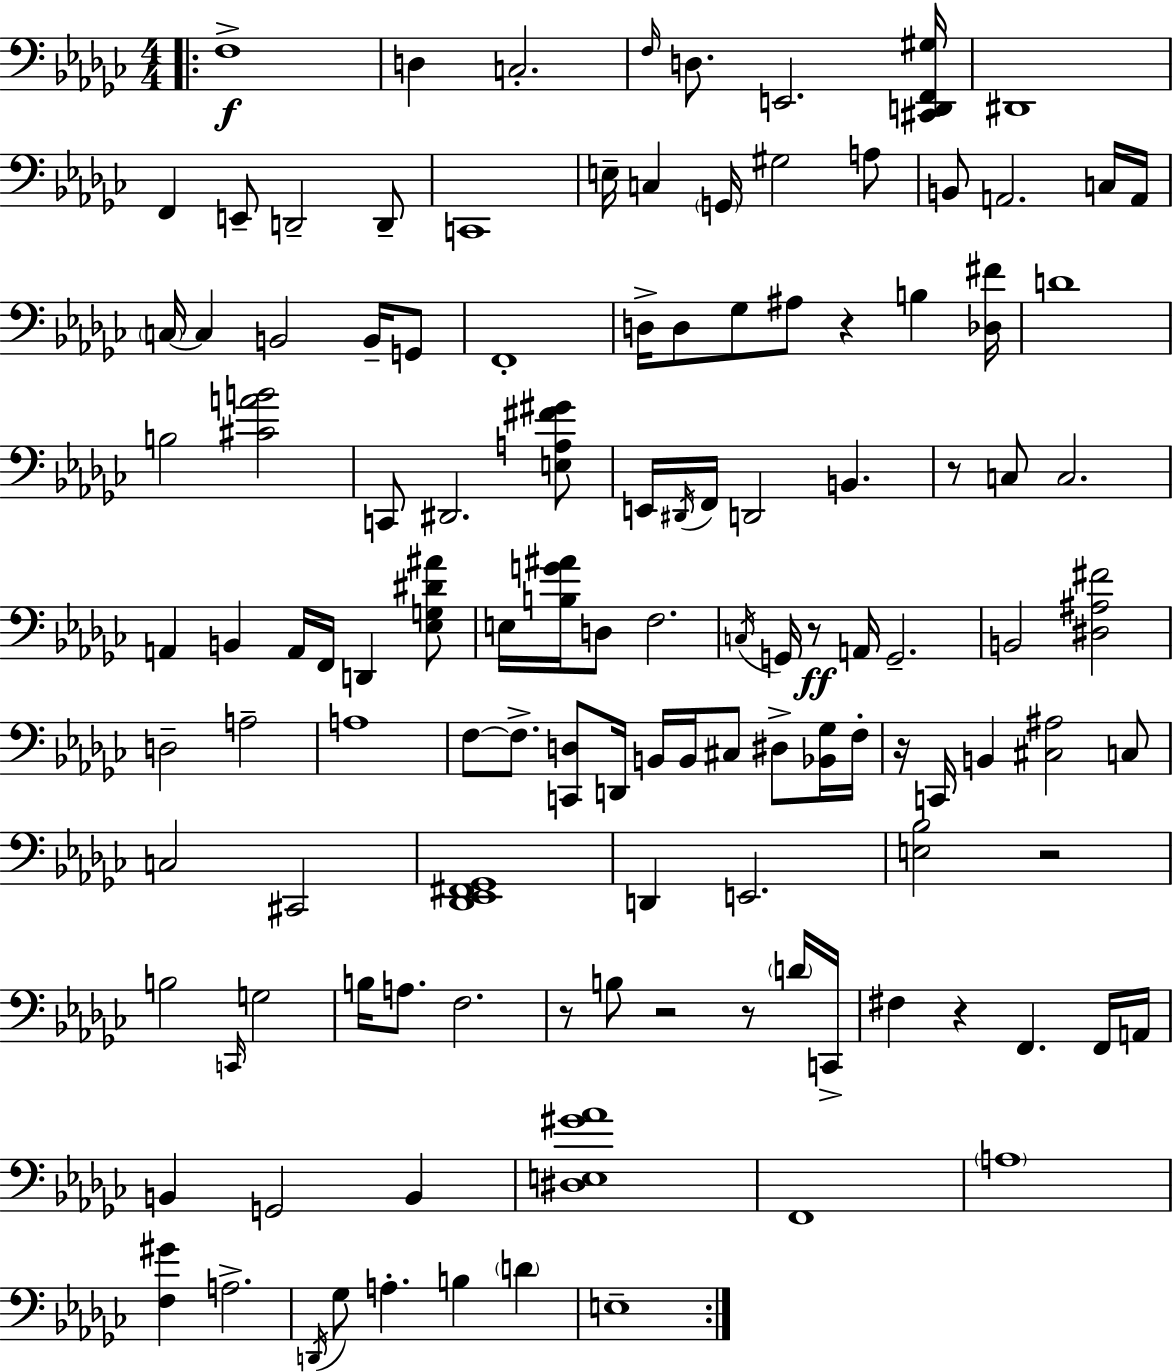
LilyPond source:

{
  \clef bass
  \numericTimeSignature
  \time 4/4
  \key ees \minor
  \repeat volta 2 { \bar ".|:" f1->\f | d4 c2.-. | \grace { f16 } d8. e,2. <cis, d, f, gis>16 | dis,1 | \break f,4 e,8-- d,2-- d,8-- | c,1 | e16-- c4 \parenthesize g,16 gis2 a8 | b,8 a,2. c16 a,16 | \break \parenthesize c16~ c4 b,2 b,16-- g,8 | f,1-. | d16-> d8 ges8 ais8 r4 b4 <des fis'>16 | d'1 | \break b2 <cis' a' b'>2 | c,8 dis,2. <e a fis' gis'>8 | e,16 \acciaccatura { dis,16 } f,16 d,2 b,4. | r8 c8 c2. | \break a,4 b,4 a,16 f,16 d,4 <ees g dis' ais'>8 | e16 <b g' ais'>16 d8 f2. | \acciaccatura { c16 } g,16 r8\ff a,16 g,2.-- | b,2 <dis ais fis'>2 | \break d2-- a2-- | a1 | f8~ f8.-> <c, d>8 d,16 b,16 b,16 cis8 dis8-> <bes, ges>16 f16-. | r16 c,16 b,4 <cis ais>2 c8 | \break c2 cis,2 | <des, ees, fis, ges,>1 | d,4 e,2. | <e bes>2 r2 | \break b2 \grace { c,16 } g2 | b16 a8. f2. | r8 b8 r2 r8 \parenthesize d'16 c,16-> | fis4 r4 f,4. f,16 a,16 | \break b,4 g,2 b,4 | <dis e gis' aes'>1 | f,1 | \parenthesize a1 | \break <f gis'>4 a2.-> | \acciaccatura { d,16 } ges8 a4.-. b4 \parenthesize d'4 | e1-- | }
}